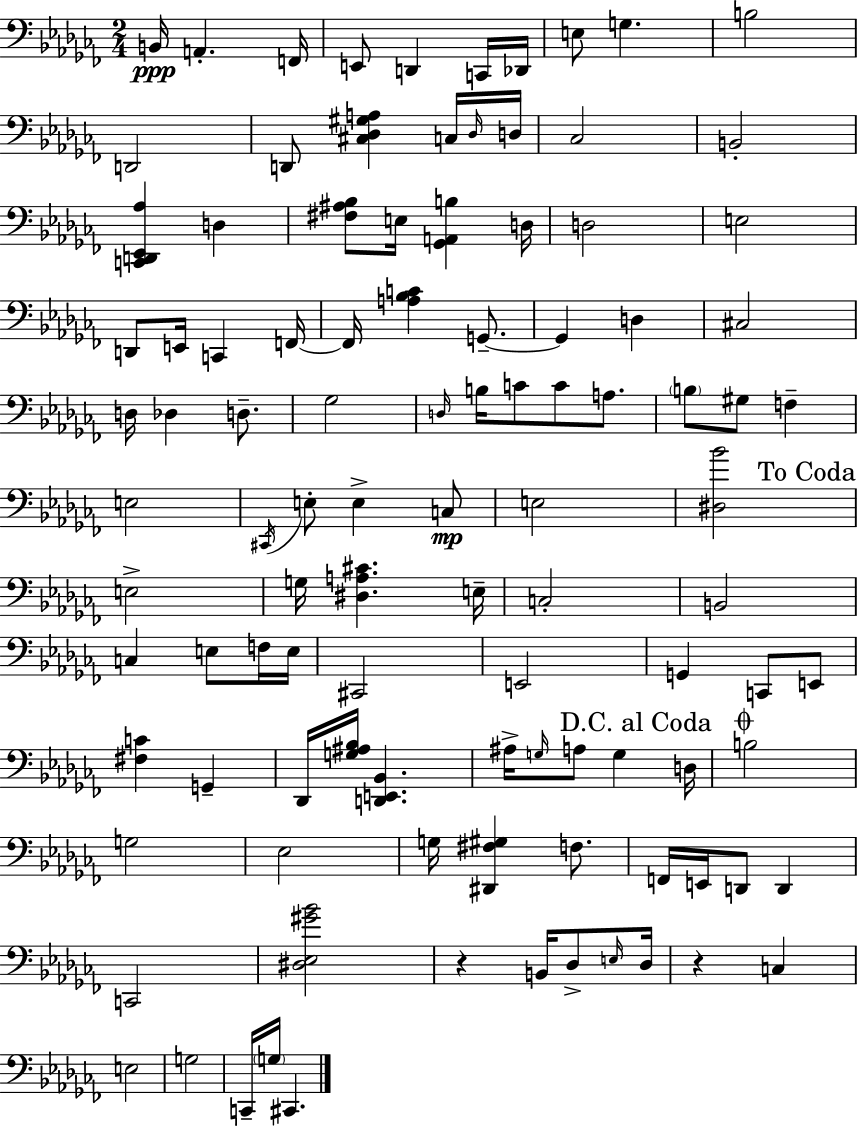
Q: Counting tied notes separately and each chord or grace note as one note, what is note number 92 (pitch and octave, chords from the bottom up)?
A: [D#3,Eb3,G#4,Bb4]